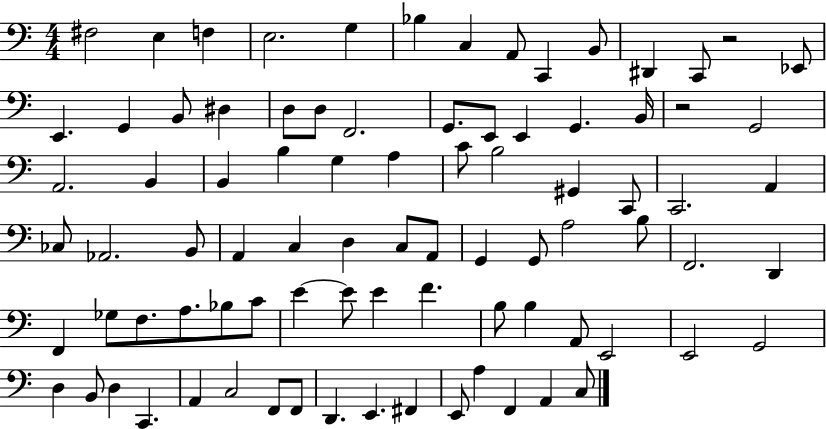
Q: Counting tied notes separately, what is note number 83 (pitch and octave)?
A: A2